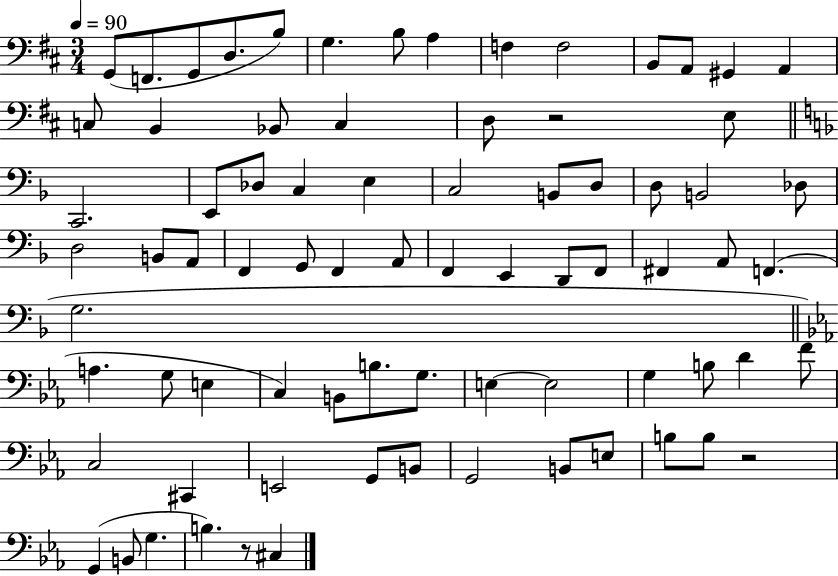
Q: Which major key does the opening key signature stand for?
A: D major